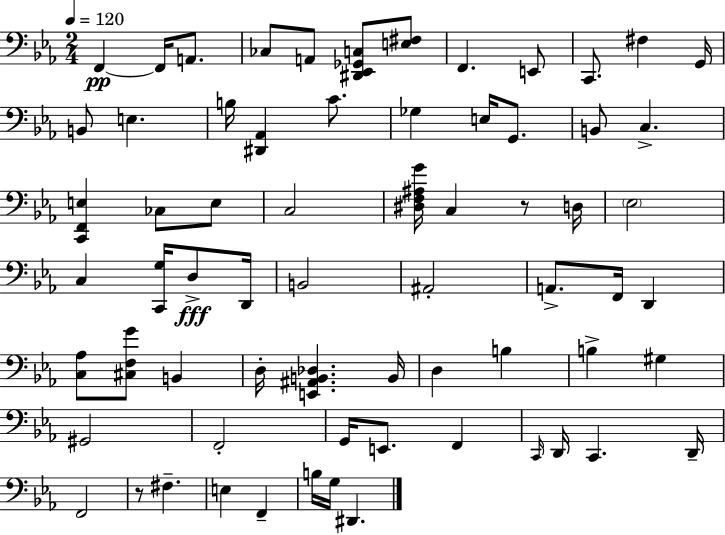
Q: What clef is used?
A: bass